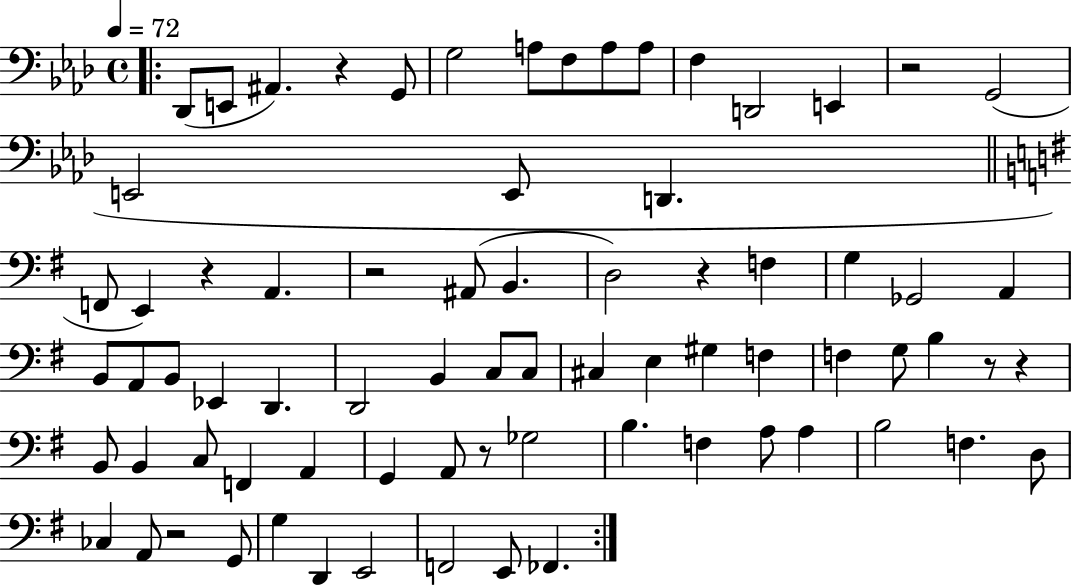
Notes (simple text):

Db2/e E2/e A#2/q. R/q G2/e G3/h A3/e F3/e A3/e A3/e F3/q D2/h E2/q R/h G2/h E2/h E2/e D2/q. F2/e E2/q R/q A2/q. R/h A#2/e B2/q. D3/h R/q F3/q G3/q Gb2/h A2/q B2/e A2/e B2/e Eb2/q D2/q. D2/h B2/q C3/e C3/e C#3/q E3/q G#3/q F3/q F3/q G3/e B3/q R/e R/q B2/e B2/q C3/e F2/q A2/q G2/q A2/e R/e Gb3/h B3/q. F3/q A3/e A3/q B3/h F3/q. D3/e Cb3/q A2/e R/h G2/e G3/q D2/q E2/h F2/h E2/e Fb2/q.